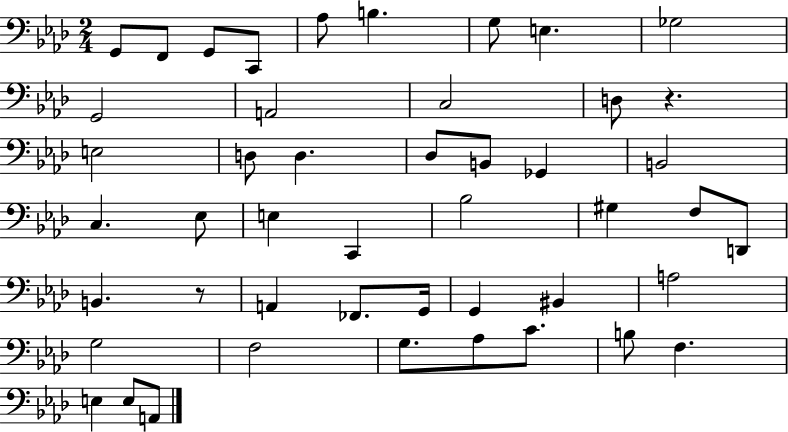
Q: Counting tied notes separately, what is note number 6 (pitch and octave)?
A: B3